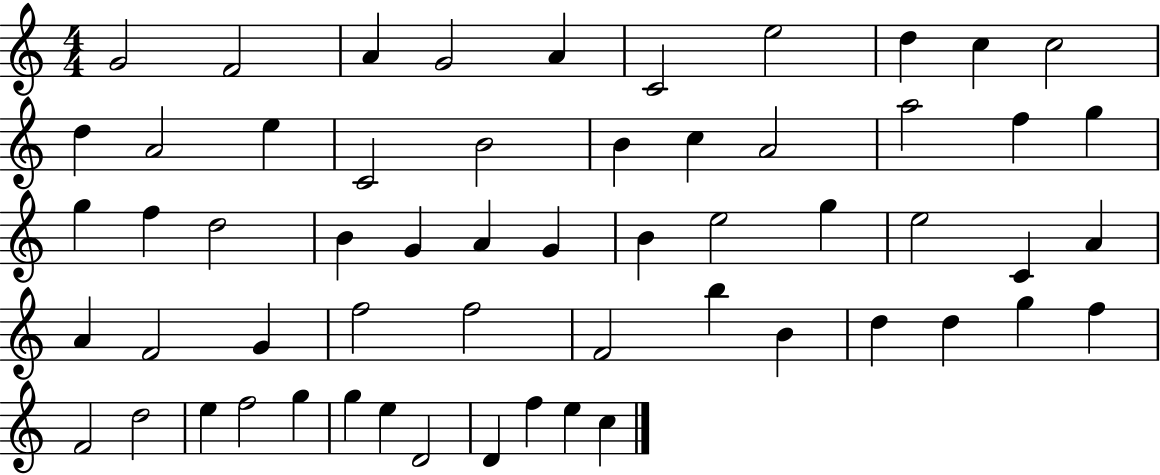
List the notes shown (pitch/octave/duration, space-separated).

G4/h F4/h A4/q G4/h A4/q C4/h E5/h D5/q C5/q C5/h D5/q A4/h E5/q C4/h B4/h B4/q C5/q A4/h A5/h F5/q G5/q G5/q F5/q D5/h B4/q G4/q A4/q G4/q B4/q E5/h G5/q E5/h C4/q A4/q A4/q F4/h G4/q F5/h F5/h F4/h B5/q B4/q D5/q D5/q G5/q F5/q F4/h D5/h E5/q F5/h G5/q G5/q E5/q D4/h D4/q F5/q E5/q C5/q